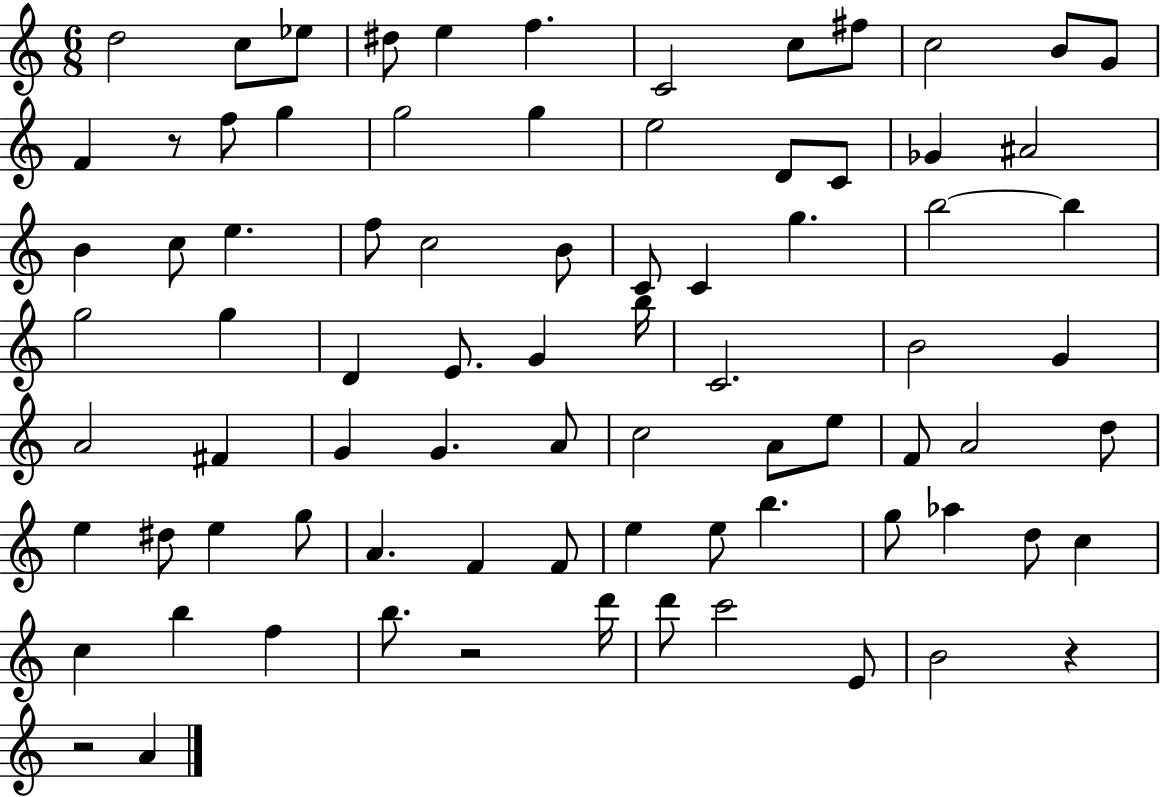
D5/h C5/e Eb5/e D#5/e E5/q F5/q. C4/h C5/e F#5/e C5/h B4/e G4/e F4/q R/e F5/e G5/q G5/h G5/q E5/h D4/e C4/e Gb4/q A#4/h B4/q C5/e E5/q. F5/e C5/h B4/e C4/e C4/q G5/q. B5/h B5/q G5/h G5/q D4/q E4/e. G4/q B5/s C4/h. B4/h G4/q A4/h F#4/q G4/q G4/q. A4/e C5/h A4/e E5/e F4/e A4/h D5/e E5/q D#5/e E5/q G5/e A4/q. F4/q F4/e E5/q E5/e B5/q. G5/e Ab5/q D5/e C5/q C5/q B5/q F5/q B5/e. R/h D6/s D6/e C6/h E4/e B4/h R/q R/h A4/q